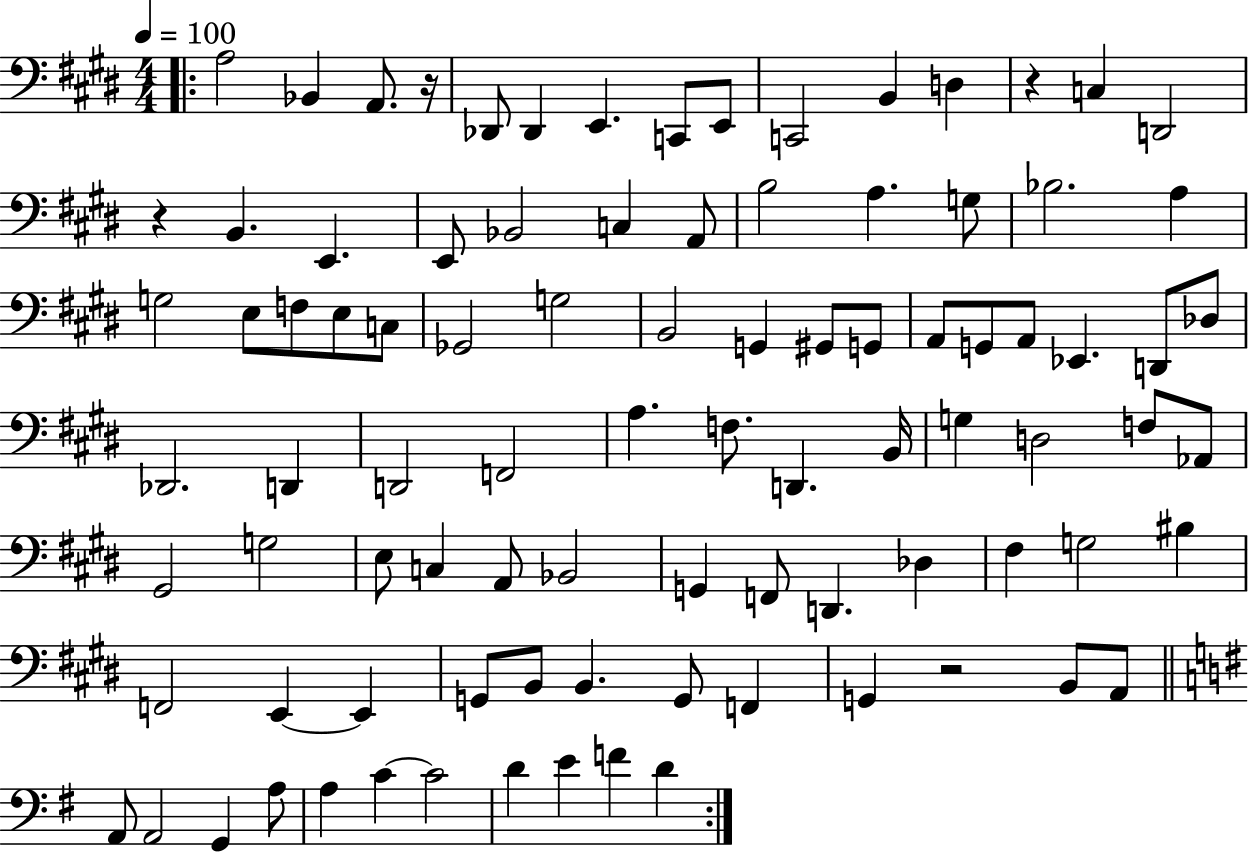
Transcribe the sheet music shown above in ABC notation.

X:1
T:
M:4/4
L:1/8
Q:1/4=100
K:E clef=bass
|: A,4 _B,,2 A,,3/2 z/2 | _D,, _D,,2 E,,3 =C,, E,, | =C,,4 B,,2 =D,2 | z2 =C,2 =D,,4 |
z2 B,,3 E,,3 | E,, _B,,4 =C,2 A,, | B,4 A,3 =G, | _B,6 A,2 |
=G,4 E, =F, E, =C, | _G,,4 =G,4 | B,,4 =G,,2 ^G,, =G,, | A,, =G,, A,, _E,,3 =D,, _D, |
_D,,6 =D,,2 | =D,,4 =F,,4 | A,3 =F,3/2 =D,,3 B,,/2 | =G,2 =D,4 =F, _A,, |
G,,4 =G,4 | E, =C,2 A,, _B,,4 | =G,,2 =F,, =D,,3 _D,2 | F,2 =G,4 ^B,2 |
=F,,4 E,,2- E,,2 | =G,, B,, B,,3 =G,, =F,,2 | =G,,2 z4 B,, A,, ||
K:G clef=bass
A,, A,,4 G,,2 A, | A,2 C2- C4 | D2 E2 =F2 D2 :|